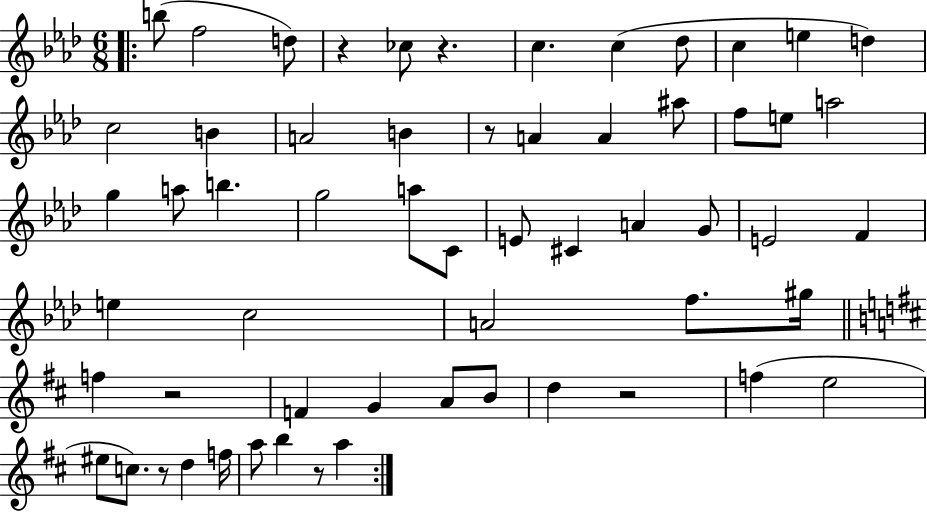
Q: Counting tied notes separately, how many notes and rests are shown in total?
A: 59